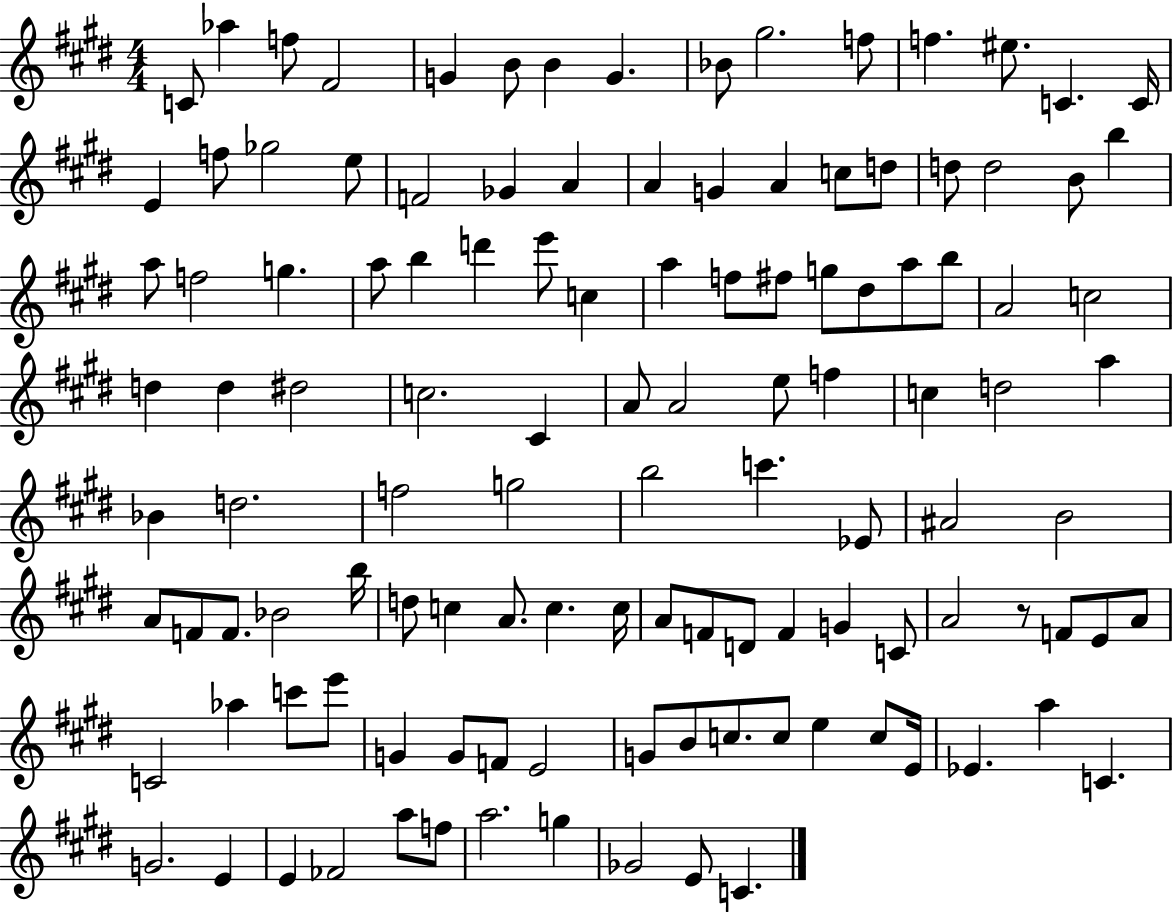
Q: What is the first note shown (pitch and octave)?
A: C4